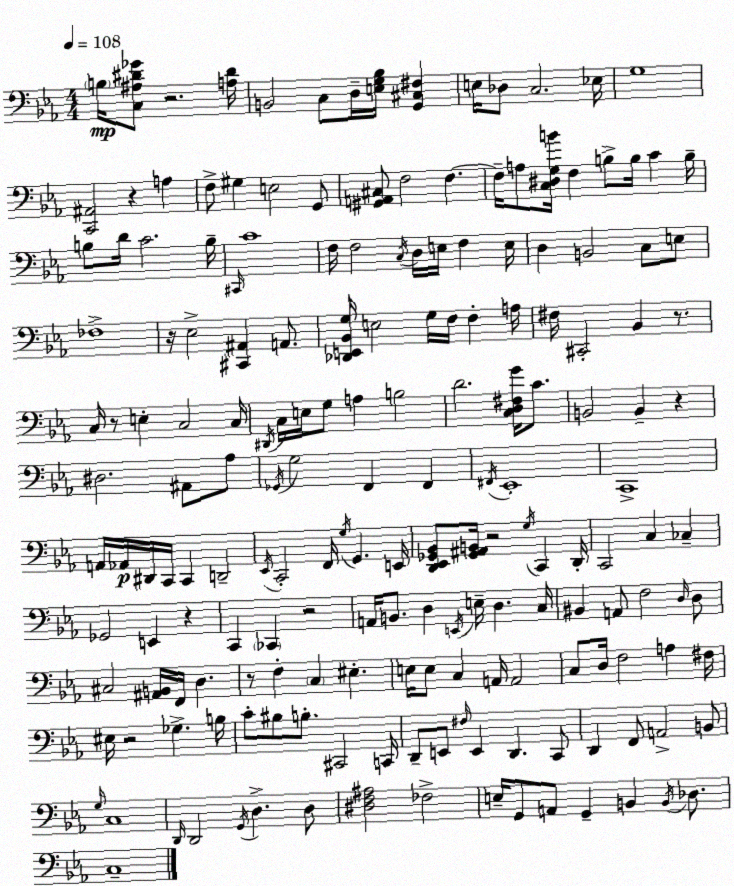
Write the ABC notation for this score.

X:1
T:
M:4/4
L:1/8
Q:1/4=108
K:Eb clef=bass
!mp!=B,/2 [C,^A,^D_G] z6 [=A,^D]/2 | =B,,4 C, !tenuto!D,/2 [=E,G,_B,]/2 [G,,^C,^F,]2 | =E,/2 _D, C,6 _E,/2 | G,8 |
[C,,^A,,]4 z2 =A,2 | !accent!F, ^G,2 =E,4 =G,, | [^G,,=A,,^C,] F,4 F,3- | !tenuto!F,/2 =A, [C,^D,G,=B]/2 F,2 !accent!=B, =B,/2 C2 !tenuto!=B,/2 |
=B, D/2 C6 !tenuto!=B,/2 | {^C,,/2} =C8 | F,/2 F,4 {/C,/2} D,/2 =E,/2 F,2 =E,/2 | D,2 =B,,4 C, =E, |
!accent!_F,8 | z/2 !accent!E,4 [^C,,^A,,]2 =A,,3/2 | [_D,,=E,,B,,G,]/2 =E,4 G,/2 F,/2 .F,2 =A,/2 | ^F,/2 .^C,,4 B,,2 z3/2 |
C,/2 z .=E,2 C,4 C,/2 | {/^D,,/2} C,/2 =E,/2 G, =A,2 =B,4 | D6 [C,D,^F,G]/2 C3/2 | =B,,4 !tenuto!=B,,2 z2 |
^D,6 ^A,, _A, | {/_G,,/2} =G,4 F,,2 F,,2 | {/^F,,/2} .E,,8 | !accent!C,,8 |
=A,,/2 !p!_A,,/2 ^D,,/2 C,,/2 C,,2 !tenuto!=D,,4 | {/E,,/2} .C,,4 F,,/2 {/G,/2} G,,3 =E,,/2 | [D,,E,,_G,,B,,] [_G,,^A,,=B,,]/2 z4 {/=G,/2} C,,2 .D,,/2 | C,,4 C,2 !tenuto!_C,2 |
_G,,4 =E,,2 z2 | C,,2 _C,,2 z4 | =A,,/2 =B,,3/2 D,2 {/=E,,/2} !tenuto!=E,/2 D,3 C,/2 | ^B,,2 =A,, F,4 {D,/2} D, |
^C,4 [^A,,=B,,]/2 F,,/2 D,3 | z .F,2 C,2 .^E,3 | =E,/2 =E, C,2 =A,,/2 =A,,4 | C, D,/2 F,4 =A,2 ^F,/2 |
^E,/2 z4 !accent!_G,3 =B,/2 | .C ^B, .=B,3/2 ^C,,4 =C,,/2 | !tenuto!D,, =E,, {^F,/2} =E,,2 D,,3 C,, | D,,2 F,, !accent!=A,,4 =B,, |
{G,/2} C,8 | {D,,/2} D,,4 {/G,,/2} !accent!D,3 D, | [^D,F,^A,]4 !accent!_F,4 | !tenuto!=E,/2 G,, =A,, !tenuto!G,,2 =B,,2 {/=B,,/2} _D,3/2 |
!tenuto!C,8 |]